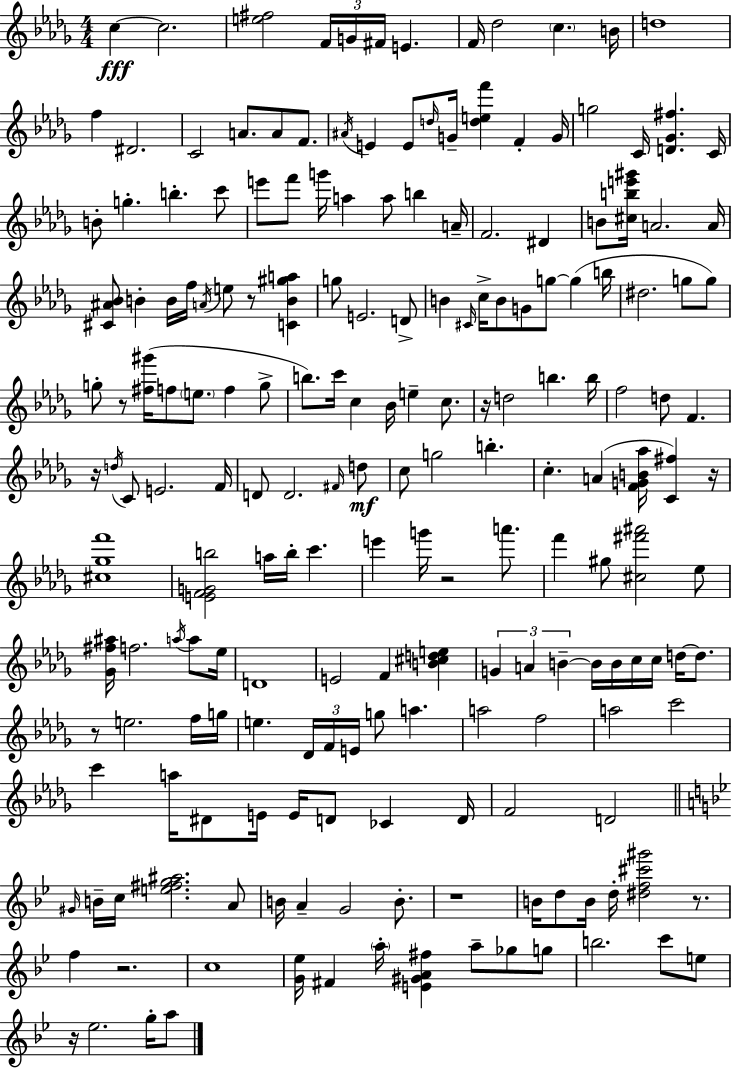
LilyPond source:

{
  \clef treble
  \numericTimeSignature
  \time 4/4
  \key bes \minor
  c''4~\fff c''2. | <e'' fis''>2 \tuplet 3/2 { f'16 g'16 fis'16 } e'4. | f'16 des''2 \parenthesize c''4. b'16 | d''1 | \break f''4 dis'2. | c'2 a'8. a'8 f'8. | \acciaccatura { ais'16 } e'4 e'8 \grace { d''16 } g'16-- <d'' e'' f'''>4 f'4-. g'16 | g''2 c'16 <d' ges' fis''>4. c'16 | \break b'8-. g''4.-. b''4.-. c'''8 | e'''8 f'''8 g'''16 a''4 a''8 b''4 a'16-- | f'2. dis'4 | b'8 <cis'' b'' e''' gis'''>16 a'2. a'16 | \break <cis' ais' bes'>8 b'4-. b'16 f''16 \acciaccatura { a'16 } e''8 r8 <c' b' gis'' a''>4 | g''8 e'2. d'8-> | b'4 \grace { cis'16 } c''16-> b'8 g'8 g''8~ g''4( b''16 | dis''2. g''8 g''8) | \break g''8-. r8 <fis'' gis'''>16( f''8 \parenthesize e''8. f''4 g''8-> | b''8.) c'''16 c''4 bes'16 e''4-- c''8. | r16 d''2 b''4. b''16 | f''2 d''8 f'4. | \break r16 \acciaccatura { d''16 } c'8 e'2. f'16 | d'8 d'2. \grace { fis'16 } d''8\mf | c''8 g''2 b''4.-. | c''4.-. a'4( <f' g' b' aes''>16 <c' fis''>4) r16 | \break <cis'' ges'' f'''>1 | <e' f' g' b''>2 a''16 b''16-. c'''4. | e'''4 g'''16 r2 a'''8. | f'''4 gis''8 <cis'' fis''' ais'''>2 ees''8 | \break <ges' fis'' ais''>16 f''2. \acciaccatura { a''16 } a''8 ees''16 | d'1 | e'2 f'4 <b' cis'' d'' e''>4 | \tuplet 3/2 { g'4 a'4 b'4--~ } b'16 b'16 c''16 c''16 d''16~ d''8. | \break r8 e''2. f''16 g''16 | e''4. \tuplet 3/2 { des'16 f'16 e'16 } g''8 a''4. | a''2 f''2 | a''2 c'''2 | \break c'''4 a''16 dis'8 e'16 e'16 d'8 ces'4 d'16 | f'2 d'2 | \bar "||" \break \key g \minor \grace { gis'16 } b'16-- c''16 <e'' fis'' g'' ais''>2. a'8 | b'16 a'4-- g'2 b'8.-. | r1 | b'16 d''8 b'16 d''16-. <dis'' f'' cis''' gis'''>2 r8. | \break f''4 r2. | c''1 | <g' ees''>16 fis'4 \parenthesize a''16-. <e' gis' a' fis''>4 a''8-- ges''8 g''8 | b''2. c'''8 e''8 | \break r16 ees''2. g''16-. a''8 | \bar "|."
}